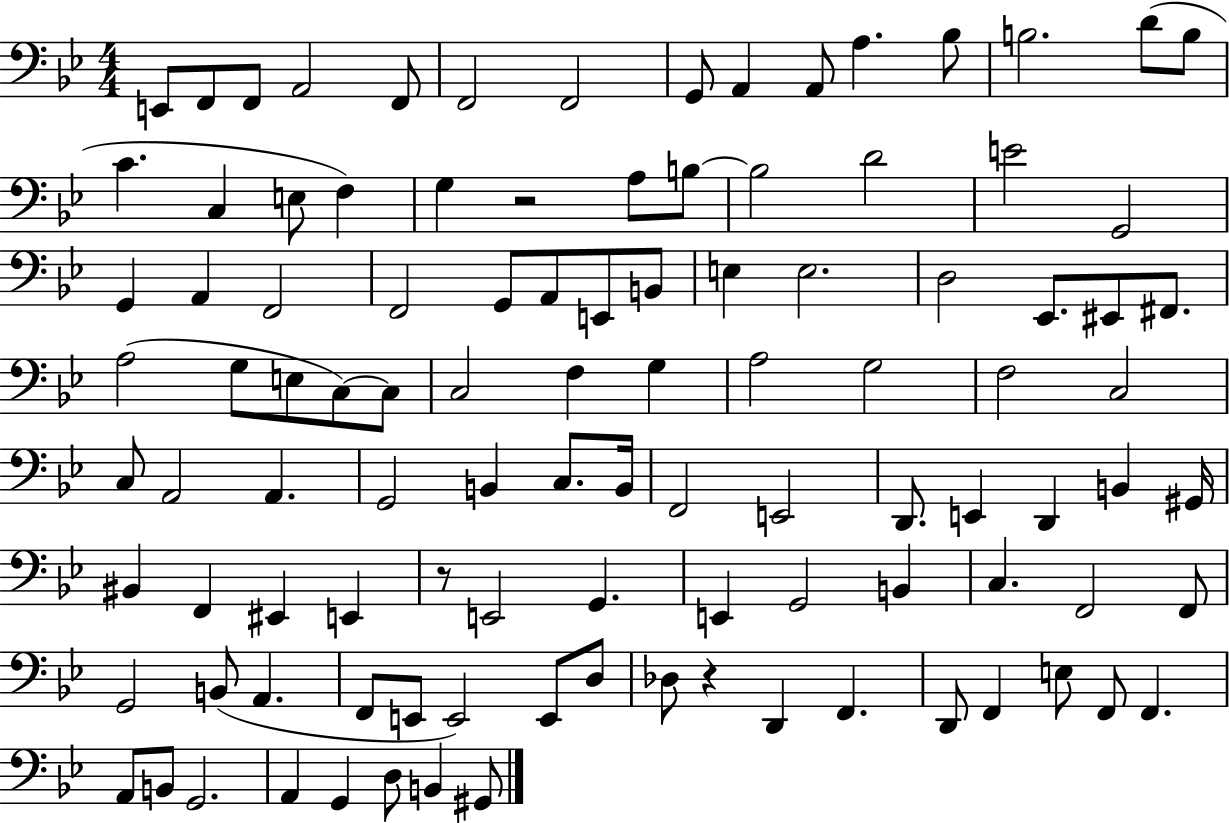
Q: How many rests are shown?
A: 3